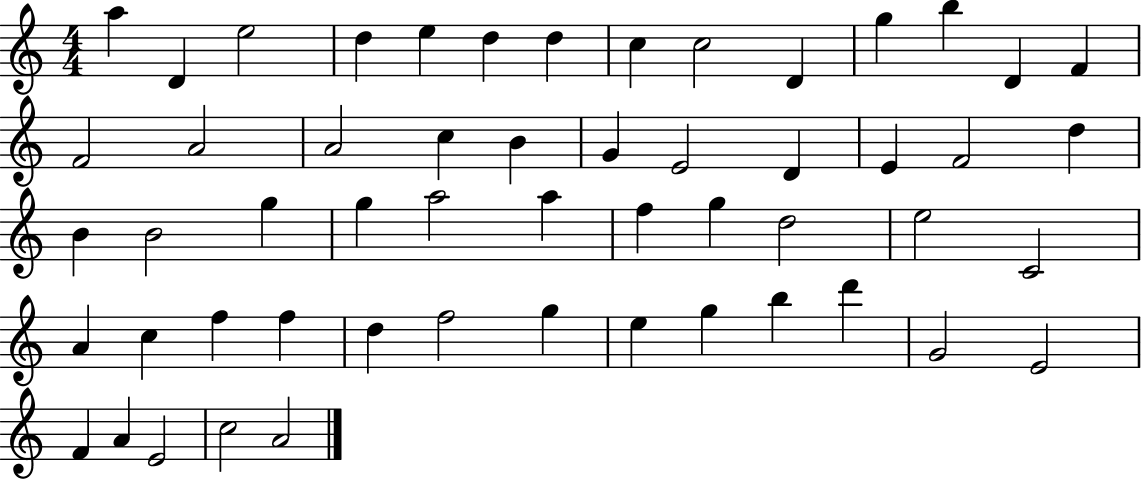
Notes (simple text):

A5/q D4/q E5/h D5/q E5/q D5/q D5/q C5/q C5/h D4/q G5/q B5/q D4/q F4/q F4/h A4/h A4/h C5/q B4/q G4/q E4/h D4/q E4/q F4/h D5/q B4/q B4/h G5/q G5/q A5/h A5/q F5/q G5/q D5/h E5/h C4/h A4/q C5/q F5/q F5/q D5/q F5/h G5/q E5/q G5/q B5/q D6/q G4/h E4/h F4/q A4/q E4/h C5/h A4/h